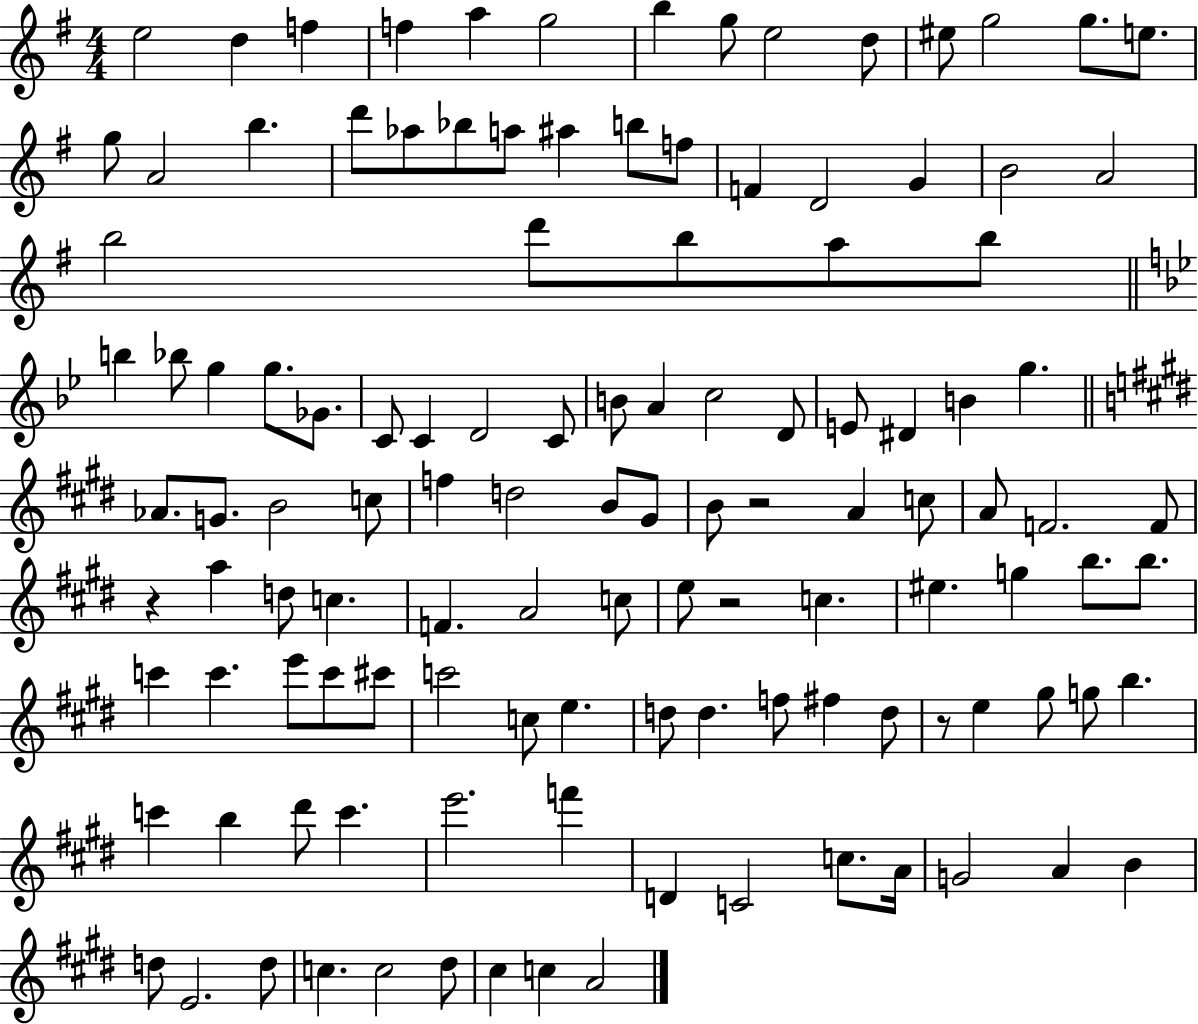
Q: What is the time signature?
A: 4/4